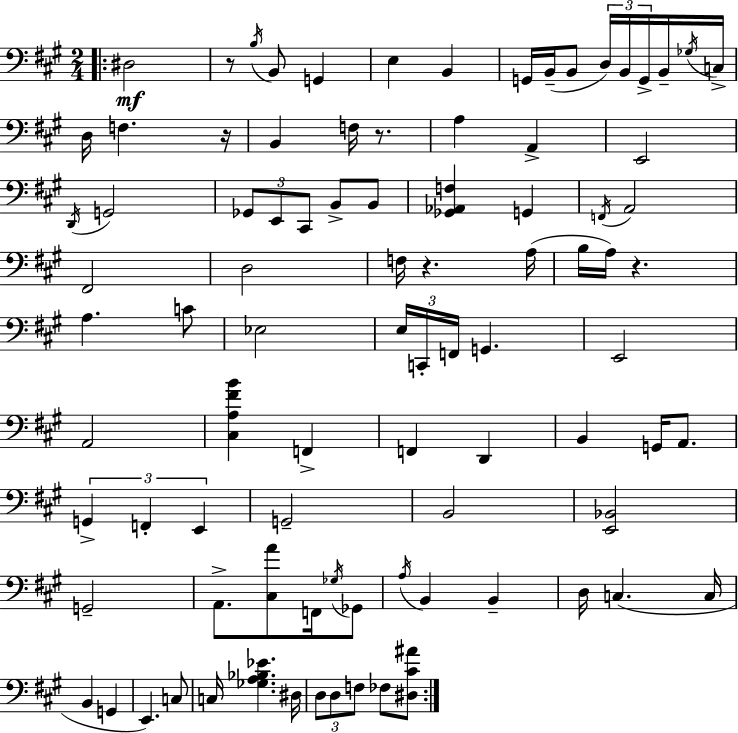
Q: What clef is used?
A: bass